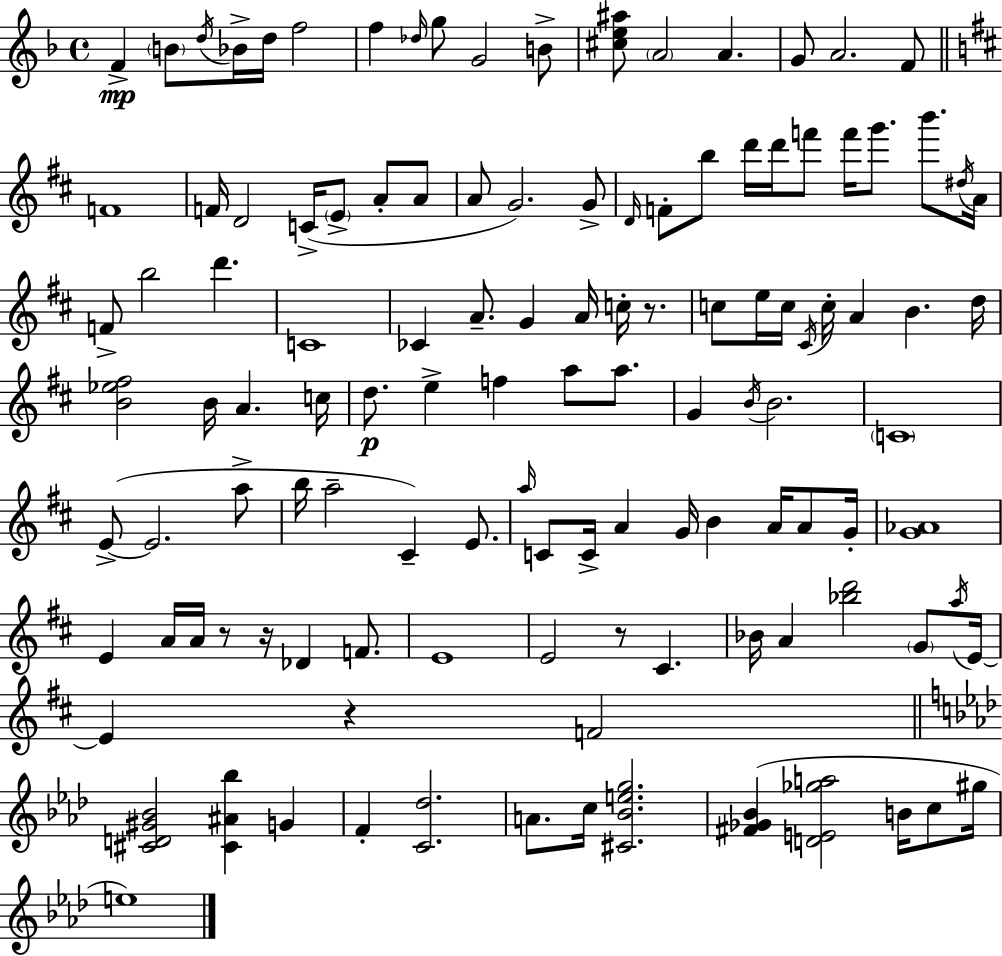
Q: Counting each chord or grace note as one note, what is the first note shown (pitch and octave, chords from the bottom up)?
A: F4